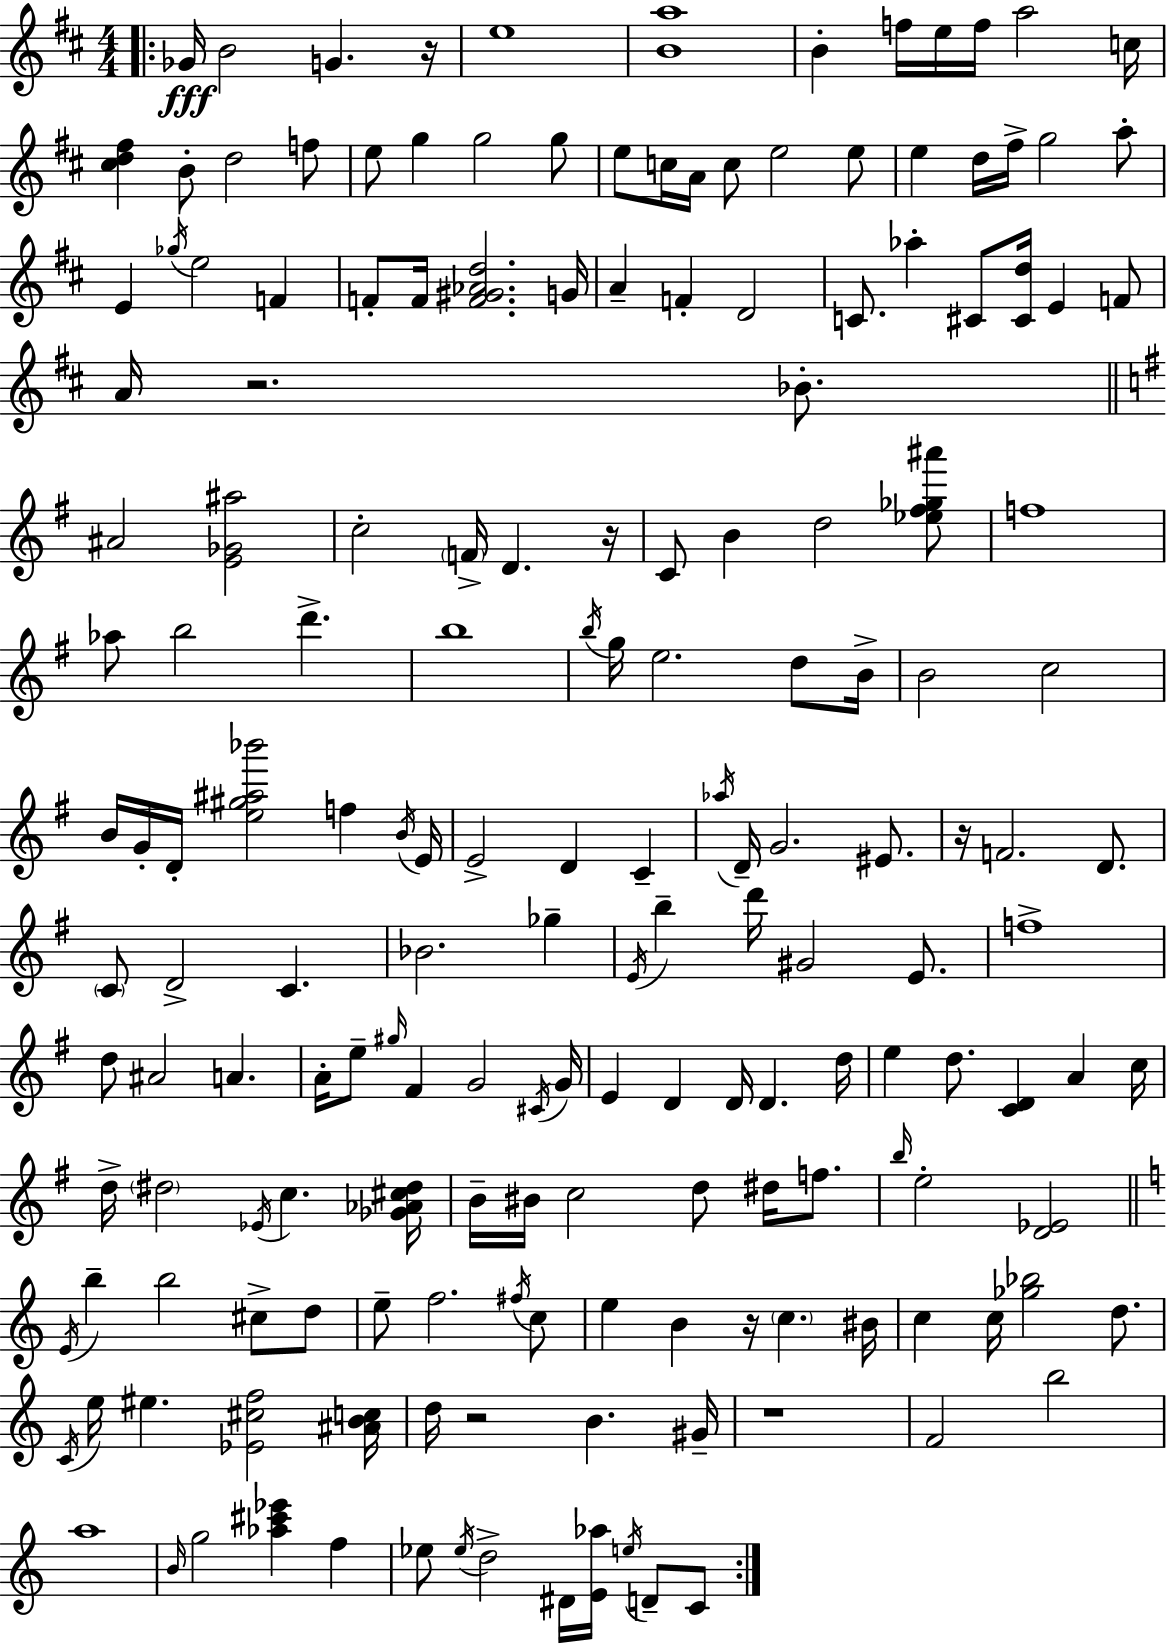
{
  \clef treble
  \numericTimeSignature
  \time 4/4
  \key d \major
  \repeat volta 2 { \bar ".|:" ges'16\fff b'2 g'4. r16 | e''1 | <b' a''>1 | b'4-. f''16 e''16 f''16 a''2 c''16 | \break <cis'' d'' fis''>4 b'8-. d''2 f''8 | e''8 g''4 g''2 g''8 | e''8 c''16 a'16 c''8 e''2 e''8 | e''4 d''16 fis''16-> g''2 a''8-. | \break e'4 \acciaccatura { ges''16 } e''2 f'4 | f'8-. f'16 <f' gis' aes' d''>2. g'16 | a'4-- f'4-. d'2 | c'8. aes''4-. cis'8 <cis' d''>16 e'4 f'8 | \break a'16 r2. bes'8.-. | \bar "||" \break \key g \major ais'2 <e' ges' ais''>2 | c''2-. \parenthesize f'16-> d'4. r16 | c'8 b'4 d''2 <ees'' fis'' ges'' ais'''>8 | f''1 | \break aes''8 b''2 d'''4.-> | b''1 | \acciaccatura { b''16 } g''16 e''2. d''8 b'16-> | b'2 c''2 | \break b'16 g'16-. d'16-. <e'' gis'' ais'' bes'''>2 f''4 \acciaccatura { b'16 } e'16 | e'2-> d'4 c'4-- | \acciaccatura { aes''16 } d'16-- g'2. eis'8. | r16 f'2. d'8. | \break \parenthesize c'8 d'2-> c'4. | bes'2. ges''4-- | \acciaccatura { e'16 } b''4-- d'''16 gis'2 e'8. | f''1-> | \break d''8 ais'2 a'4. | a'16-. e''8-- \grace { gis''16 } fis'4 g'2 \acciaccatura { cis'16 } g'16 | e'4 d'4 d'16 d'4. d''16 | e''4 d''8. <c' d'>4 a'4 c''16 | \break d''16-> \parenthesize dis''2 \acciaccatura { ees'16 } c''4. <ges' aes' cis'' dis''>16 | b'16-- bis'16 c''2 d''8 dis''16 f''8. | \grace { b''16 } e''2-. <d' ees'>2 | \bar "||" \break \key c \major \acciaccatura { e'16 } b''4-- b''2 cis''8-> d''8 | e''8-- f''2. \acciaccatura { fis''16 } c''8 | e''4 b'4 r16 \parenthesize c''4. bis'16 | c''4 c''16 <ges'' bes''>2 d''8. | \break \acciaccatura { c'16 } e''16 eis''4. <ees' cis'' f''>2 <ais' b' c''>16 | d''16 r2 b'4. gis'16-- | r1 | f'2 b''2 | \break a''1 | \grace { b'16 } g''2 <aes'' cis''' ees'''>4 f''4 | ees''8 \acciaccatura { ees''16 } d''2-> dis'16 <e' aes''>16 \acciaccatura { e''16 } d'8-- c'8 | }
}